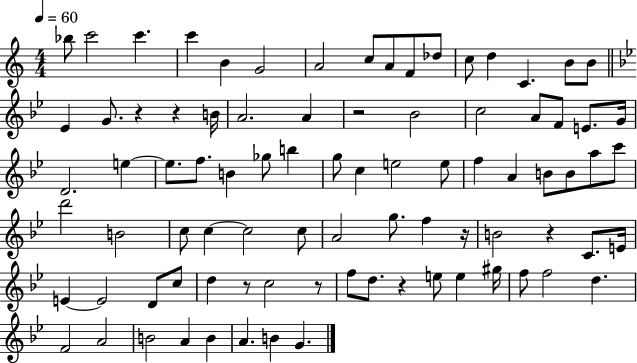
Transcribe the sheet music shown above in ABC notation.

X:1
T:
M:4/4
L:1/8
Q:1/4=60
K:C
_b c'4 c'3 | c'2 B2 G4 | A4 c A F _d | c d2 C3 B B ||
K:Bb
E2 G3/2 z2 z2 =B/2 | A6 A2 | z4 B4 | c4 A F =E3/2 G/2 |
D6 =e2- | =e3/2 f3/2 =B2 _g =b2 | g c2 =e4 =e | f2 A2 =B =B a c' |
d'4 =B4 | c c2- c4 c | A4 g3/2 f2 z/2 | =B4 z2 C3/2 =E/2 |
=E2- =E4 D c | d2 z c4 z | f d3/2 z2 =e =e2 ^g/2 | f f4 d3 |
F4 A4 | =B4 A2 =B2 | A3 =B2 G3 |]